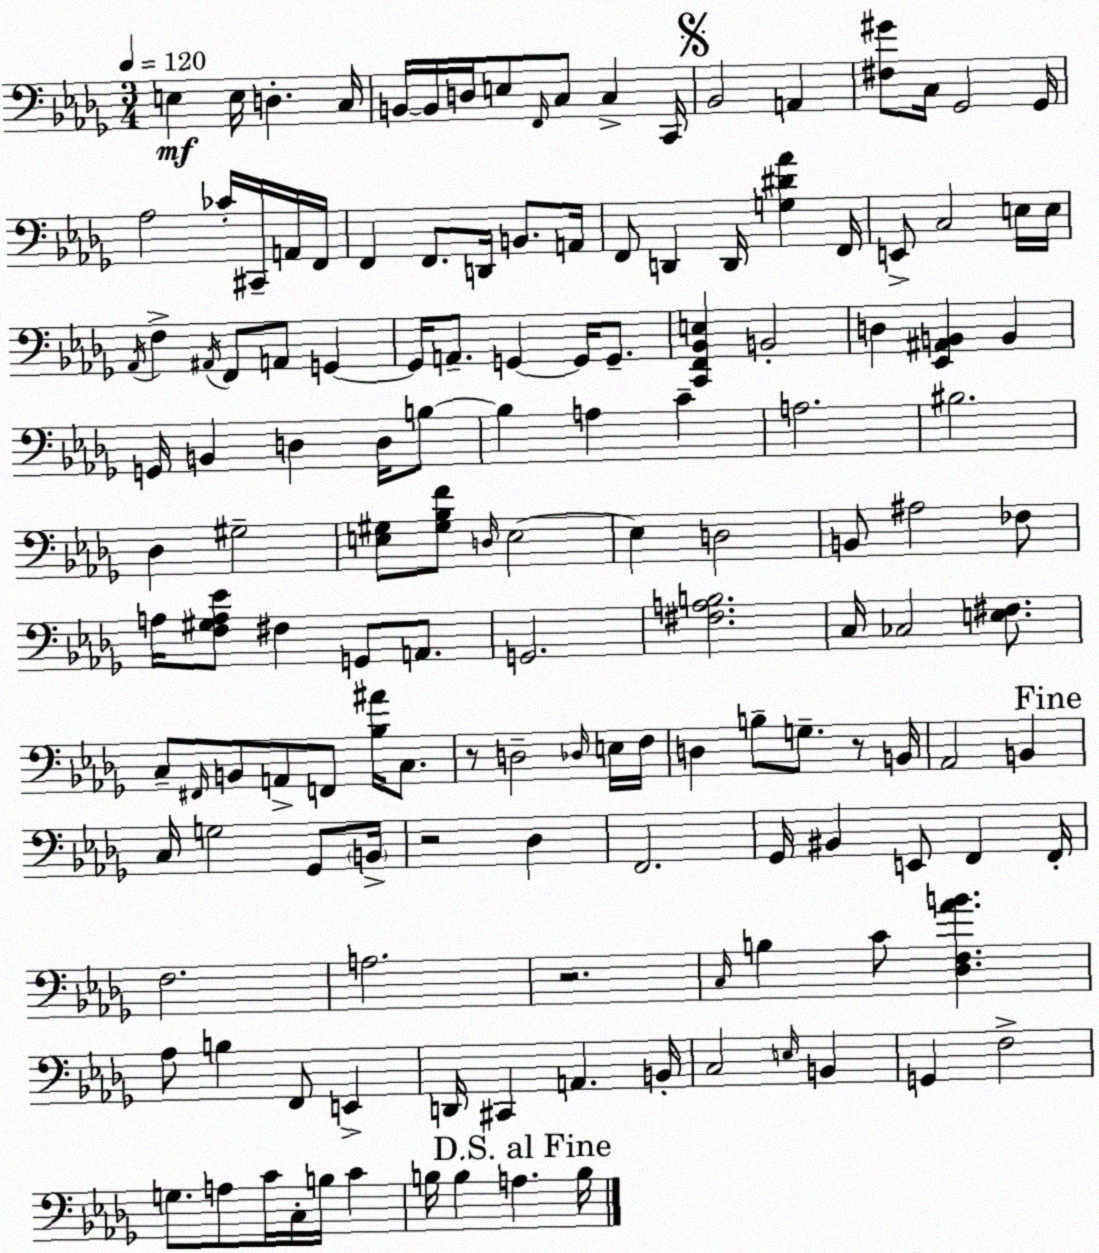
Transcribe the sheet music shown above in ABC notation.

X:1
T:
M:3/4
L:1/8
Q:1/4=120
K:Bbm clef=bass
!mf!=E,2 =E,/2 .=D,3 C,/2 | =B,,/2- =B,,/2 =D,/2 =E, {F,,/2} C, !accent!C,2 C,,/2 !segno!| B,,4 =A,,2 | [^F,^G] C,/2 _G,,4 _G,,/2 |
A,4 ._C/2 !tenuto!^C,,/2 =A,,/2 F,,/2 | F,,2 F,,3/2 =D,,/2 =B,,3/2 =A,,/2 | F,, =D,,2 =D,,/2 [=G,^DA]2 F,,/2 | !accent!=E,, C,4 =E,/2 =E,/2 |
{/A,,/2} !accent!F,2 {/^A,,/2} F,, =A,, =G,,2- | =G,,/2 !tenuto!=A,,3/2 =G,,2- =G,,/2 !tenuto!=G,,3/2 | [C,,F,,B,,=E,]2 .=B,,4 | =D,2 [E,,^A,,=B,,]2 =B,,2 |
=G,,/2 =B,,2 =D,2 =D,/2 =B,- | =B,2 =A,2 !tenuto!C2 | =A,6 | ^B,6 |
D,2 !tenuto!^G,4 | [=E,^G,] [^G,B,F] {=D,/2} =E,4- | =E,2 =D,4 | =B,, ^A,4 _F, |
=A,/2 [F,^G,=A,E] ^F,2 =G,, =A,,3/2 | =G,,6 | [^F,=A,=B,]6 | C,/2 _C,4 [=E,^F,]3/2 |
!tenuto!C, {^F,,/2} =B,, !accent!=A,, =F,, [_B,^A]/2 C,3/2 | z !tenuto!=D,4 {_D,/2} =E,/2 F,/2 | =D,2 !tenuto!=B, !tenuto!=G,3/2 z =B,,/2 | A,,4 =B,,2 "^Fine"|
C,/2 =G,4 _G,, !accent!=B,,/2 | z4 D,2 | F,,6 | G,,/2 ^B,,2 =E,, F,,2 .F,,/2 |
F,6 | =A,6 | z6 | {C,/2} =B,2 C [D,F,A=B]3 |
A, =B,2 F,, !accent!=E,,2 | =D,,/2 ^C,,2 =A,,3 .=B,,/2 | C,4 {=E,/2} =B,,2 | =G,,2 !accent!F,4 |
=G,3/2 =A, C/2 .C,/2 =B,/2 C2 | =B,/2 =B,2 =A,3 =B,/2 "^D.S. al Fine"|]